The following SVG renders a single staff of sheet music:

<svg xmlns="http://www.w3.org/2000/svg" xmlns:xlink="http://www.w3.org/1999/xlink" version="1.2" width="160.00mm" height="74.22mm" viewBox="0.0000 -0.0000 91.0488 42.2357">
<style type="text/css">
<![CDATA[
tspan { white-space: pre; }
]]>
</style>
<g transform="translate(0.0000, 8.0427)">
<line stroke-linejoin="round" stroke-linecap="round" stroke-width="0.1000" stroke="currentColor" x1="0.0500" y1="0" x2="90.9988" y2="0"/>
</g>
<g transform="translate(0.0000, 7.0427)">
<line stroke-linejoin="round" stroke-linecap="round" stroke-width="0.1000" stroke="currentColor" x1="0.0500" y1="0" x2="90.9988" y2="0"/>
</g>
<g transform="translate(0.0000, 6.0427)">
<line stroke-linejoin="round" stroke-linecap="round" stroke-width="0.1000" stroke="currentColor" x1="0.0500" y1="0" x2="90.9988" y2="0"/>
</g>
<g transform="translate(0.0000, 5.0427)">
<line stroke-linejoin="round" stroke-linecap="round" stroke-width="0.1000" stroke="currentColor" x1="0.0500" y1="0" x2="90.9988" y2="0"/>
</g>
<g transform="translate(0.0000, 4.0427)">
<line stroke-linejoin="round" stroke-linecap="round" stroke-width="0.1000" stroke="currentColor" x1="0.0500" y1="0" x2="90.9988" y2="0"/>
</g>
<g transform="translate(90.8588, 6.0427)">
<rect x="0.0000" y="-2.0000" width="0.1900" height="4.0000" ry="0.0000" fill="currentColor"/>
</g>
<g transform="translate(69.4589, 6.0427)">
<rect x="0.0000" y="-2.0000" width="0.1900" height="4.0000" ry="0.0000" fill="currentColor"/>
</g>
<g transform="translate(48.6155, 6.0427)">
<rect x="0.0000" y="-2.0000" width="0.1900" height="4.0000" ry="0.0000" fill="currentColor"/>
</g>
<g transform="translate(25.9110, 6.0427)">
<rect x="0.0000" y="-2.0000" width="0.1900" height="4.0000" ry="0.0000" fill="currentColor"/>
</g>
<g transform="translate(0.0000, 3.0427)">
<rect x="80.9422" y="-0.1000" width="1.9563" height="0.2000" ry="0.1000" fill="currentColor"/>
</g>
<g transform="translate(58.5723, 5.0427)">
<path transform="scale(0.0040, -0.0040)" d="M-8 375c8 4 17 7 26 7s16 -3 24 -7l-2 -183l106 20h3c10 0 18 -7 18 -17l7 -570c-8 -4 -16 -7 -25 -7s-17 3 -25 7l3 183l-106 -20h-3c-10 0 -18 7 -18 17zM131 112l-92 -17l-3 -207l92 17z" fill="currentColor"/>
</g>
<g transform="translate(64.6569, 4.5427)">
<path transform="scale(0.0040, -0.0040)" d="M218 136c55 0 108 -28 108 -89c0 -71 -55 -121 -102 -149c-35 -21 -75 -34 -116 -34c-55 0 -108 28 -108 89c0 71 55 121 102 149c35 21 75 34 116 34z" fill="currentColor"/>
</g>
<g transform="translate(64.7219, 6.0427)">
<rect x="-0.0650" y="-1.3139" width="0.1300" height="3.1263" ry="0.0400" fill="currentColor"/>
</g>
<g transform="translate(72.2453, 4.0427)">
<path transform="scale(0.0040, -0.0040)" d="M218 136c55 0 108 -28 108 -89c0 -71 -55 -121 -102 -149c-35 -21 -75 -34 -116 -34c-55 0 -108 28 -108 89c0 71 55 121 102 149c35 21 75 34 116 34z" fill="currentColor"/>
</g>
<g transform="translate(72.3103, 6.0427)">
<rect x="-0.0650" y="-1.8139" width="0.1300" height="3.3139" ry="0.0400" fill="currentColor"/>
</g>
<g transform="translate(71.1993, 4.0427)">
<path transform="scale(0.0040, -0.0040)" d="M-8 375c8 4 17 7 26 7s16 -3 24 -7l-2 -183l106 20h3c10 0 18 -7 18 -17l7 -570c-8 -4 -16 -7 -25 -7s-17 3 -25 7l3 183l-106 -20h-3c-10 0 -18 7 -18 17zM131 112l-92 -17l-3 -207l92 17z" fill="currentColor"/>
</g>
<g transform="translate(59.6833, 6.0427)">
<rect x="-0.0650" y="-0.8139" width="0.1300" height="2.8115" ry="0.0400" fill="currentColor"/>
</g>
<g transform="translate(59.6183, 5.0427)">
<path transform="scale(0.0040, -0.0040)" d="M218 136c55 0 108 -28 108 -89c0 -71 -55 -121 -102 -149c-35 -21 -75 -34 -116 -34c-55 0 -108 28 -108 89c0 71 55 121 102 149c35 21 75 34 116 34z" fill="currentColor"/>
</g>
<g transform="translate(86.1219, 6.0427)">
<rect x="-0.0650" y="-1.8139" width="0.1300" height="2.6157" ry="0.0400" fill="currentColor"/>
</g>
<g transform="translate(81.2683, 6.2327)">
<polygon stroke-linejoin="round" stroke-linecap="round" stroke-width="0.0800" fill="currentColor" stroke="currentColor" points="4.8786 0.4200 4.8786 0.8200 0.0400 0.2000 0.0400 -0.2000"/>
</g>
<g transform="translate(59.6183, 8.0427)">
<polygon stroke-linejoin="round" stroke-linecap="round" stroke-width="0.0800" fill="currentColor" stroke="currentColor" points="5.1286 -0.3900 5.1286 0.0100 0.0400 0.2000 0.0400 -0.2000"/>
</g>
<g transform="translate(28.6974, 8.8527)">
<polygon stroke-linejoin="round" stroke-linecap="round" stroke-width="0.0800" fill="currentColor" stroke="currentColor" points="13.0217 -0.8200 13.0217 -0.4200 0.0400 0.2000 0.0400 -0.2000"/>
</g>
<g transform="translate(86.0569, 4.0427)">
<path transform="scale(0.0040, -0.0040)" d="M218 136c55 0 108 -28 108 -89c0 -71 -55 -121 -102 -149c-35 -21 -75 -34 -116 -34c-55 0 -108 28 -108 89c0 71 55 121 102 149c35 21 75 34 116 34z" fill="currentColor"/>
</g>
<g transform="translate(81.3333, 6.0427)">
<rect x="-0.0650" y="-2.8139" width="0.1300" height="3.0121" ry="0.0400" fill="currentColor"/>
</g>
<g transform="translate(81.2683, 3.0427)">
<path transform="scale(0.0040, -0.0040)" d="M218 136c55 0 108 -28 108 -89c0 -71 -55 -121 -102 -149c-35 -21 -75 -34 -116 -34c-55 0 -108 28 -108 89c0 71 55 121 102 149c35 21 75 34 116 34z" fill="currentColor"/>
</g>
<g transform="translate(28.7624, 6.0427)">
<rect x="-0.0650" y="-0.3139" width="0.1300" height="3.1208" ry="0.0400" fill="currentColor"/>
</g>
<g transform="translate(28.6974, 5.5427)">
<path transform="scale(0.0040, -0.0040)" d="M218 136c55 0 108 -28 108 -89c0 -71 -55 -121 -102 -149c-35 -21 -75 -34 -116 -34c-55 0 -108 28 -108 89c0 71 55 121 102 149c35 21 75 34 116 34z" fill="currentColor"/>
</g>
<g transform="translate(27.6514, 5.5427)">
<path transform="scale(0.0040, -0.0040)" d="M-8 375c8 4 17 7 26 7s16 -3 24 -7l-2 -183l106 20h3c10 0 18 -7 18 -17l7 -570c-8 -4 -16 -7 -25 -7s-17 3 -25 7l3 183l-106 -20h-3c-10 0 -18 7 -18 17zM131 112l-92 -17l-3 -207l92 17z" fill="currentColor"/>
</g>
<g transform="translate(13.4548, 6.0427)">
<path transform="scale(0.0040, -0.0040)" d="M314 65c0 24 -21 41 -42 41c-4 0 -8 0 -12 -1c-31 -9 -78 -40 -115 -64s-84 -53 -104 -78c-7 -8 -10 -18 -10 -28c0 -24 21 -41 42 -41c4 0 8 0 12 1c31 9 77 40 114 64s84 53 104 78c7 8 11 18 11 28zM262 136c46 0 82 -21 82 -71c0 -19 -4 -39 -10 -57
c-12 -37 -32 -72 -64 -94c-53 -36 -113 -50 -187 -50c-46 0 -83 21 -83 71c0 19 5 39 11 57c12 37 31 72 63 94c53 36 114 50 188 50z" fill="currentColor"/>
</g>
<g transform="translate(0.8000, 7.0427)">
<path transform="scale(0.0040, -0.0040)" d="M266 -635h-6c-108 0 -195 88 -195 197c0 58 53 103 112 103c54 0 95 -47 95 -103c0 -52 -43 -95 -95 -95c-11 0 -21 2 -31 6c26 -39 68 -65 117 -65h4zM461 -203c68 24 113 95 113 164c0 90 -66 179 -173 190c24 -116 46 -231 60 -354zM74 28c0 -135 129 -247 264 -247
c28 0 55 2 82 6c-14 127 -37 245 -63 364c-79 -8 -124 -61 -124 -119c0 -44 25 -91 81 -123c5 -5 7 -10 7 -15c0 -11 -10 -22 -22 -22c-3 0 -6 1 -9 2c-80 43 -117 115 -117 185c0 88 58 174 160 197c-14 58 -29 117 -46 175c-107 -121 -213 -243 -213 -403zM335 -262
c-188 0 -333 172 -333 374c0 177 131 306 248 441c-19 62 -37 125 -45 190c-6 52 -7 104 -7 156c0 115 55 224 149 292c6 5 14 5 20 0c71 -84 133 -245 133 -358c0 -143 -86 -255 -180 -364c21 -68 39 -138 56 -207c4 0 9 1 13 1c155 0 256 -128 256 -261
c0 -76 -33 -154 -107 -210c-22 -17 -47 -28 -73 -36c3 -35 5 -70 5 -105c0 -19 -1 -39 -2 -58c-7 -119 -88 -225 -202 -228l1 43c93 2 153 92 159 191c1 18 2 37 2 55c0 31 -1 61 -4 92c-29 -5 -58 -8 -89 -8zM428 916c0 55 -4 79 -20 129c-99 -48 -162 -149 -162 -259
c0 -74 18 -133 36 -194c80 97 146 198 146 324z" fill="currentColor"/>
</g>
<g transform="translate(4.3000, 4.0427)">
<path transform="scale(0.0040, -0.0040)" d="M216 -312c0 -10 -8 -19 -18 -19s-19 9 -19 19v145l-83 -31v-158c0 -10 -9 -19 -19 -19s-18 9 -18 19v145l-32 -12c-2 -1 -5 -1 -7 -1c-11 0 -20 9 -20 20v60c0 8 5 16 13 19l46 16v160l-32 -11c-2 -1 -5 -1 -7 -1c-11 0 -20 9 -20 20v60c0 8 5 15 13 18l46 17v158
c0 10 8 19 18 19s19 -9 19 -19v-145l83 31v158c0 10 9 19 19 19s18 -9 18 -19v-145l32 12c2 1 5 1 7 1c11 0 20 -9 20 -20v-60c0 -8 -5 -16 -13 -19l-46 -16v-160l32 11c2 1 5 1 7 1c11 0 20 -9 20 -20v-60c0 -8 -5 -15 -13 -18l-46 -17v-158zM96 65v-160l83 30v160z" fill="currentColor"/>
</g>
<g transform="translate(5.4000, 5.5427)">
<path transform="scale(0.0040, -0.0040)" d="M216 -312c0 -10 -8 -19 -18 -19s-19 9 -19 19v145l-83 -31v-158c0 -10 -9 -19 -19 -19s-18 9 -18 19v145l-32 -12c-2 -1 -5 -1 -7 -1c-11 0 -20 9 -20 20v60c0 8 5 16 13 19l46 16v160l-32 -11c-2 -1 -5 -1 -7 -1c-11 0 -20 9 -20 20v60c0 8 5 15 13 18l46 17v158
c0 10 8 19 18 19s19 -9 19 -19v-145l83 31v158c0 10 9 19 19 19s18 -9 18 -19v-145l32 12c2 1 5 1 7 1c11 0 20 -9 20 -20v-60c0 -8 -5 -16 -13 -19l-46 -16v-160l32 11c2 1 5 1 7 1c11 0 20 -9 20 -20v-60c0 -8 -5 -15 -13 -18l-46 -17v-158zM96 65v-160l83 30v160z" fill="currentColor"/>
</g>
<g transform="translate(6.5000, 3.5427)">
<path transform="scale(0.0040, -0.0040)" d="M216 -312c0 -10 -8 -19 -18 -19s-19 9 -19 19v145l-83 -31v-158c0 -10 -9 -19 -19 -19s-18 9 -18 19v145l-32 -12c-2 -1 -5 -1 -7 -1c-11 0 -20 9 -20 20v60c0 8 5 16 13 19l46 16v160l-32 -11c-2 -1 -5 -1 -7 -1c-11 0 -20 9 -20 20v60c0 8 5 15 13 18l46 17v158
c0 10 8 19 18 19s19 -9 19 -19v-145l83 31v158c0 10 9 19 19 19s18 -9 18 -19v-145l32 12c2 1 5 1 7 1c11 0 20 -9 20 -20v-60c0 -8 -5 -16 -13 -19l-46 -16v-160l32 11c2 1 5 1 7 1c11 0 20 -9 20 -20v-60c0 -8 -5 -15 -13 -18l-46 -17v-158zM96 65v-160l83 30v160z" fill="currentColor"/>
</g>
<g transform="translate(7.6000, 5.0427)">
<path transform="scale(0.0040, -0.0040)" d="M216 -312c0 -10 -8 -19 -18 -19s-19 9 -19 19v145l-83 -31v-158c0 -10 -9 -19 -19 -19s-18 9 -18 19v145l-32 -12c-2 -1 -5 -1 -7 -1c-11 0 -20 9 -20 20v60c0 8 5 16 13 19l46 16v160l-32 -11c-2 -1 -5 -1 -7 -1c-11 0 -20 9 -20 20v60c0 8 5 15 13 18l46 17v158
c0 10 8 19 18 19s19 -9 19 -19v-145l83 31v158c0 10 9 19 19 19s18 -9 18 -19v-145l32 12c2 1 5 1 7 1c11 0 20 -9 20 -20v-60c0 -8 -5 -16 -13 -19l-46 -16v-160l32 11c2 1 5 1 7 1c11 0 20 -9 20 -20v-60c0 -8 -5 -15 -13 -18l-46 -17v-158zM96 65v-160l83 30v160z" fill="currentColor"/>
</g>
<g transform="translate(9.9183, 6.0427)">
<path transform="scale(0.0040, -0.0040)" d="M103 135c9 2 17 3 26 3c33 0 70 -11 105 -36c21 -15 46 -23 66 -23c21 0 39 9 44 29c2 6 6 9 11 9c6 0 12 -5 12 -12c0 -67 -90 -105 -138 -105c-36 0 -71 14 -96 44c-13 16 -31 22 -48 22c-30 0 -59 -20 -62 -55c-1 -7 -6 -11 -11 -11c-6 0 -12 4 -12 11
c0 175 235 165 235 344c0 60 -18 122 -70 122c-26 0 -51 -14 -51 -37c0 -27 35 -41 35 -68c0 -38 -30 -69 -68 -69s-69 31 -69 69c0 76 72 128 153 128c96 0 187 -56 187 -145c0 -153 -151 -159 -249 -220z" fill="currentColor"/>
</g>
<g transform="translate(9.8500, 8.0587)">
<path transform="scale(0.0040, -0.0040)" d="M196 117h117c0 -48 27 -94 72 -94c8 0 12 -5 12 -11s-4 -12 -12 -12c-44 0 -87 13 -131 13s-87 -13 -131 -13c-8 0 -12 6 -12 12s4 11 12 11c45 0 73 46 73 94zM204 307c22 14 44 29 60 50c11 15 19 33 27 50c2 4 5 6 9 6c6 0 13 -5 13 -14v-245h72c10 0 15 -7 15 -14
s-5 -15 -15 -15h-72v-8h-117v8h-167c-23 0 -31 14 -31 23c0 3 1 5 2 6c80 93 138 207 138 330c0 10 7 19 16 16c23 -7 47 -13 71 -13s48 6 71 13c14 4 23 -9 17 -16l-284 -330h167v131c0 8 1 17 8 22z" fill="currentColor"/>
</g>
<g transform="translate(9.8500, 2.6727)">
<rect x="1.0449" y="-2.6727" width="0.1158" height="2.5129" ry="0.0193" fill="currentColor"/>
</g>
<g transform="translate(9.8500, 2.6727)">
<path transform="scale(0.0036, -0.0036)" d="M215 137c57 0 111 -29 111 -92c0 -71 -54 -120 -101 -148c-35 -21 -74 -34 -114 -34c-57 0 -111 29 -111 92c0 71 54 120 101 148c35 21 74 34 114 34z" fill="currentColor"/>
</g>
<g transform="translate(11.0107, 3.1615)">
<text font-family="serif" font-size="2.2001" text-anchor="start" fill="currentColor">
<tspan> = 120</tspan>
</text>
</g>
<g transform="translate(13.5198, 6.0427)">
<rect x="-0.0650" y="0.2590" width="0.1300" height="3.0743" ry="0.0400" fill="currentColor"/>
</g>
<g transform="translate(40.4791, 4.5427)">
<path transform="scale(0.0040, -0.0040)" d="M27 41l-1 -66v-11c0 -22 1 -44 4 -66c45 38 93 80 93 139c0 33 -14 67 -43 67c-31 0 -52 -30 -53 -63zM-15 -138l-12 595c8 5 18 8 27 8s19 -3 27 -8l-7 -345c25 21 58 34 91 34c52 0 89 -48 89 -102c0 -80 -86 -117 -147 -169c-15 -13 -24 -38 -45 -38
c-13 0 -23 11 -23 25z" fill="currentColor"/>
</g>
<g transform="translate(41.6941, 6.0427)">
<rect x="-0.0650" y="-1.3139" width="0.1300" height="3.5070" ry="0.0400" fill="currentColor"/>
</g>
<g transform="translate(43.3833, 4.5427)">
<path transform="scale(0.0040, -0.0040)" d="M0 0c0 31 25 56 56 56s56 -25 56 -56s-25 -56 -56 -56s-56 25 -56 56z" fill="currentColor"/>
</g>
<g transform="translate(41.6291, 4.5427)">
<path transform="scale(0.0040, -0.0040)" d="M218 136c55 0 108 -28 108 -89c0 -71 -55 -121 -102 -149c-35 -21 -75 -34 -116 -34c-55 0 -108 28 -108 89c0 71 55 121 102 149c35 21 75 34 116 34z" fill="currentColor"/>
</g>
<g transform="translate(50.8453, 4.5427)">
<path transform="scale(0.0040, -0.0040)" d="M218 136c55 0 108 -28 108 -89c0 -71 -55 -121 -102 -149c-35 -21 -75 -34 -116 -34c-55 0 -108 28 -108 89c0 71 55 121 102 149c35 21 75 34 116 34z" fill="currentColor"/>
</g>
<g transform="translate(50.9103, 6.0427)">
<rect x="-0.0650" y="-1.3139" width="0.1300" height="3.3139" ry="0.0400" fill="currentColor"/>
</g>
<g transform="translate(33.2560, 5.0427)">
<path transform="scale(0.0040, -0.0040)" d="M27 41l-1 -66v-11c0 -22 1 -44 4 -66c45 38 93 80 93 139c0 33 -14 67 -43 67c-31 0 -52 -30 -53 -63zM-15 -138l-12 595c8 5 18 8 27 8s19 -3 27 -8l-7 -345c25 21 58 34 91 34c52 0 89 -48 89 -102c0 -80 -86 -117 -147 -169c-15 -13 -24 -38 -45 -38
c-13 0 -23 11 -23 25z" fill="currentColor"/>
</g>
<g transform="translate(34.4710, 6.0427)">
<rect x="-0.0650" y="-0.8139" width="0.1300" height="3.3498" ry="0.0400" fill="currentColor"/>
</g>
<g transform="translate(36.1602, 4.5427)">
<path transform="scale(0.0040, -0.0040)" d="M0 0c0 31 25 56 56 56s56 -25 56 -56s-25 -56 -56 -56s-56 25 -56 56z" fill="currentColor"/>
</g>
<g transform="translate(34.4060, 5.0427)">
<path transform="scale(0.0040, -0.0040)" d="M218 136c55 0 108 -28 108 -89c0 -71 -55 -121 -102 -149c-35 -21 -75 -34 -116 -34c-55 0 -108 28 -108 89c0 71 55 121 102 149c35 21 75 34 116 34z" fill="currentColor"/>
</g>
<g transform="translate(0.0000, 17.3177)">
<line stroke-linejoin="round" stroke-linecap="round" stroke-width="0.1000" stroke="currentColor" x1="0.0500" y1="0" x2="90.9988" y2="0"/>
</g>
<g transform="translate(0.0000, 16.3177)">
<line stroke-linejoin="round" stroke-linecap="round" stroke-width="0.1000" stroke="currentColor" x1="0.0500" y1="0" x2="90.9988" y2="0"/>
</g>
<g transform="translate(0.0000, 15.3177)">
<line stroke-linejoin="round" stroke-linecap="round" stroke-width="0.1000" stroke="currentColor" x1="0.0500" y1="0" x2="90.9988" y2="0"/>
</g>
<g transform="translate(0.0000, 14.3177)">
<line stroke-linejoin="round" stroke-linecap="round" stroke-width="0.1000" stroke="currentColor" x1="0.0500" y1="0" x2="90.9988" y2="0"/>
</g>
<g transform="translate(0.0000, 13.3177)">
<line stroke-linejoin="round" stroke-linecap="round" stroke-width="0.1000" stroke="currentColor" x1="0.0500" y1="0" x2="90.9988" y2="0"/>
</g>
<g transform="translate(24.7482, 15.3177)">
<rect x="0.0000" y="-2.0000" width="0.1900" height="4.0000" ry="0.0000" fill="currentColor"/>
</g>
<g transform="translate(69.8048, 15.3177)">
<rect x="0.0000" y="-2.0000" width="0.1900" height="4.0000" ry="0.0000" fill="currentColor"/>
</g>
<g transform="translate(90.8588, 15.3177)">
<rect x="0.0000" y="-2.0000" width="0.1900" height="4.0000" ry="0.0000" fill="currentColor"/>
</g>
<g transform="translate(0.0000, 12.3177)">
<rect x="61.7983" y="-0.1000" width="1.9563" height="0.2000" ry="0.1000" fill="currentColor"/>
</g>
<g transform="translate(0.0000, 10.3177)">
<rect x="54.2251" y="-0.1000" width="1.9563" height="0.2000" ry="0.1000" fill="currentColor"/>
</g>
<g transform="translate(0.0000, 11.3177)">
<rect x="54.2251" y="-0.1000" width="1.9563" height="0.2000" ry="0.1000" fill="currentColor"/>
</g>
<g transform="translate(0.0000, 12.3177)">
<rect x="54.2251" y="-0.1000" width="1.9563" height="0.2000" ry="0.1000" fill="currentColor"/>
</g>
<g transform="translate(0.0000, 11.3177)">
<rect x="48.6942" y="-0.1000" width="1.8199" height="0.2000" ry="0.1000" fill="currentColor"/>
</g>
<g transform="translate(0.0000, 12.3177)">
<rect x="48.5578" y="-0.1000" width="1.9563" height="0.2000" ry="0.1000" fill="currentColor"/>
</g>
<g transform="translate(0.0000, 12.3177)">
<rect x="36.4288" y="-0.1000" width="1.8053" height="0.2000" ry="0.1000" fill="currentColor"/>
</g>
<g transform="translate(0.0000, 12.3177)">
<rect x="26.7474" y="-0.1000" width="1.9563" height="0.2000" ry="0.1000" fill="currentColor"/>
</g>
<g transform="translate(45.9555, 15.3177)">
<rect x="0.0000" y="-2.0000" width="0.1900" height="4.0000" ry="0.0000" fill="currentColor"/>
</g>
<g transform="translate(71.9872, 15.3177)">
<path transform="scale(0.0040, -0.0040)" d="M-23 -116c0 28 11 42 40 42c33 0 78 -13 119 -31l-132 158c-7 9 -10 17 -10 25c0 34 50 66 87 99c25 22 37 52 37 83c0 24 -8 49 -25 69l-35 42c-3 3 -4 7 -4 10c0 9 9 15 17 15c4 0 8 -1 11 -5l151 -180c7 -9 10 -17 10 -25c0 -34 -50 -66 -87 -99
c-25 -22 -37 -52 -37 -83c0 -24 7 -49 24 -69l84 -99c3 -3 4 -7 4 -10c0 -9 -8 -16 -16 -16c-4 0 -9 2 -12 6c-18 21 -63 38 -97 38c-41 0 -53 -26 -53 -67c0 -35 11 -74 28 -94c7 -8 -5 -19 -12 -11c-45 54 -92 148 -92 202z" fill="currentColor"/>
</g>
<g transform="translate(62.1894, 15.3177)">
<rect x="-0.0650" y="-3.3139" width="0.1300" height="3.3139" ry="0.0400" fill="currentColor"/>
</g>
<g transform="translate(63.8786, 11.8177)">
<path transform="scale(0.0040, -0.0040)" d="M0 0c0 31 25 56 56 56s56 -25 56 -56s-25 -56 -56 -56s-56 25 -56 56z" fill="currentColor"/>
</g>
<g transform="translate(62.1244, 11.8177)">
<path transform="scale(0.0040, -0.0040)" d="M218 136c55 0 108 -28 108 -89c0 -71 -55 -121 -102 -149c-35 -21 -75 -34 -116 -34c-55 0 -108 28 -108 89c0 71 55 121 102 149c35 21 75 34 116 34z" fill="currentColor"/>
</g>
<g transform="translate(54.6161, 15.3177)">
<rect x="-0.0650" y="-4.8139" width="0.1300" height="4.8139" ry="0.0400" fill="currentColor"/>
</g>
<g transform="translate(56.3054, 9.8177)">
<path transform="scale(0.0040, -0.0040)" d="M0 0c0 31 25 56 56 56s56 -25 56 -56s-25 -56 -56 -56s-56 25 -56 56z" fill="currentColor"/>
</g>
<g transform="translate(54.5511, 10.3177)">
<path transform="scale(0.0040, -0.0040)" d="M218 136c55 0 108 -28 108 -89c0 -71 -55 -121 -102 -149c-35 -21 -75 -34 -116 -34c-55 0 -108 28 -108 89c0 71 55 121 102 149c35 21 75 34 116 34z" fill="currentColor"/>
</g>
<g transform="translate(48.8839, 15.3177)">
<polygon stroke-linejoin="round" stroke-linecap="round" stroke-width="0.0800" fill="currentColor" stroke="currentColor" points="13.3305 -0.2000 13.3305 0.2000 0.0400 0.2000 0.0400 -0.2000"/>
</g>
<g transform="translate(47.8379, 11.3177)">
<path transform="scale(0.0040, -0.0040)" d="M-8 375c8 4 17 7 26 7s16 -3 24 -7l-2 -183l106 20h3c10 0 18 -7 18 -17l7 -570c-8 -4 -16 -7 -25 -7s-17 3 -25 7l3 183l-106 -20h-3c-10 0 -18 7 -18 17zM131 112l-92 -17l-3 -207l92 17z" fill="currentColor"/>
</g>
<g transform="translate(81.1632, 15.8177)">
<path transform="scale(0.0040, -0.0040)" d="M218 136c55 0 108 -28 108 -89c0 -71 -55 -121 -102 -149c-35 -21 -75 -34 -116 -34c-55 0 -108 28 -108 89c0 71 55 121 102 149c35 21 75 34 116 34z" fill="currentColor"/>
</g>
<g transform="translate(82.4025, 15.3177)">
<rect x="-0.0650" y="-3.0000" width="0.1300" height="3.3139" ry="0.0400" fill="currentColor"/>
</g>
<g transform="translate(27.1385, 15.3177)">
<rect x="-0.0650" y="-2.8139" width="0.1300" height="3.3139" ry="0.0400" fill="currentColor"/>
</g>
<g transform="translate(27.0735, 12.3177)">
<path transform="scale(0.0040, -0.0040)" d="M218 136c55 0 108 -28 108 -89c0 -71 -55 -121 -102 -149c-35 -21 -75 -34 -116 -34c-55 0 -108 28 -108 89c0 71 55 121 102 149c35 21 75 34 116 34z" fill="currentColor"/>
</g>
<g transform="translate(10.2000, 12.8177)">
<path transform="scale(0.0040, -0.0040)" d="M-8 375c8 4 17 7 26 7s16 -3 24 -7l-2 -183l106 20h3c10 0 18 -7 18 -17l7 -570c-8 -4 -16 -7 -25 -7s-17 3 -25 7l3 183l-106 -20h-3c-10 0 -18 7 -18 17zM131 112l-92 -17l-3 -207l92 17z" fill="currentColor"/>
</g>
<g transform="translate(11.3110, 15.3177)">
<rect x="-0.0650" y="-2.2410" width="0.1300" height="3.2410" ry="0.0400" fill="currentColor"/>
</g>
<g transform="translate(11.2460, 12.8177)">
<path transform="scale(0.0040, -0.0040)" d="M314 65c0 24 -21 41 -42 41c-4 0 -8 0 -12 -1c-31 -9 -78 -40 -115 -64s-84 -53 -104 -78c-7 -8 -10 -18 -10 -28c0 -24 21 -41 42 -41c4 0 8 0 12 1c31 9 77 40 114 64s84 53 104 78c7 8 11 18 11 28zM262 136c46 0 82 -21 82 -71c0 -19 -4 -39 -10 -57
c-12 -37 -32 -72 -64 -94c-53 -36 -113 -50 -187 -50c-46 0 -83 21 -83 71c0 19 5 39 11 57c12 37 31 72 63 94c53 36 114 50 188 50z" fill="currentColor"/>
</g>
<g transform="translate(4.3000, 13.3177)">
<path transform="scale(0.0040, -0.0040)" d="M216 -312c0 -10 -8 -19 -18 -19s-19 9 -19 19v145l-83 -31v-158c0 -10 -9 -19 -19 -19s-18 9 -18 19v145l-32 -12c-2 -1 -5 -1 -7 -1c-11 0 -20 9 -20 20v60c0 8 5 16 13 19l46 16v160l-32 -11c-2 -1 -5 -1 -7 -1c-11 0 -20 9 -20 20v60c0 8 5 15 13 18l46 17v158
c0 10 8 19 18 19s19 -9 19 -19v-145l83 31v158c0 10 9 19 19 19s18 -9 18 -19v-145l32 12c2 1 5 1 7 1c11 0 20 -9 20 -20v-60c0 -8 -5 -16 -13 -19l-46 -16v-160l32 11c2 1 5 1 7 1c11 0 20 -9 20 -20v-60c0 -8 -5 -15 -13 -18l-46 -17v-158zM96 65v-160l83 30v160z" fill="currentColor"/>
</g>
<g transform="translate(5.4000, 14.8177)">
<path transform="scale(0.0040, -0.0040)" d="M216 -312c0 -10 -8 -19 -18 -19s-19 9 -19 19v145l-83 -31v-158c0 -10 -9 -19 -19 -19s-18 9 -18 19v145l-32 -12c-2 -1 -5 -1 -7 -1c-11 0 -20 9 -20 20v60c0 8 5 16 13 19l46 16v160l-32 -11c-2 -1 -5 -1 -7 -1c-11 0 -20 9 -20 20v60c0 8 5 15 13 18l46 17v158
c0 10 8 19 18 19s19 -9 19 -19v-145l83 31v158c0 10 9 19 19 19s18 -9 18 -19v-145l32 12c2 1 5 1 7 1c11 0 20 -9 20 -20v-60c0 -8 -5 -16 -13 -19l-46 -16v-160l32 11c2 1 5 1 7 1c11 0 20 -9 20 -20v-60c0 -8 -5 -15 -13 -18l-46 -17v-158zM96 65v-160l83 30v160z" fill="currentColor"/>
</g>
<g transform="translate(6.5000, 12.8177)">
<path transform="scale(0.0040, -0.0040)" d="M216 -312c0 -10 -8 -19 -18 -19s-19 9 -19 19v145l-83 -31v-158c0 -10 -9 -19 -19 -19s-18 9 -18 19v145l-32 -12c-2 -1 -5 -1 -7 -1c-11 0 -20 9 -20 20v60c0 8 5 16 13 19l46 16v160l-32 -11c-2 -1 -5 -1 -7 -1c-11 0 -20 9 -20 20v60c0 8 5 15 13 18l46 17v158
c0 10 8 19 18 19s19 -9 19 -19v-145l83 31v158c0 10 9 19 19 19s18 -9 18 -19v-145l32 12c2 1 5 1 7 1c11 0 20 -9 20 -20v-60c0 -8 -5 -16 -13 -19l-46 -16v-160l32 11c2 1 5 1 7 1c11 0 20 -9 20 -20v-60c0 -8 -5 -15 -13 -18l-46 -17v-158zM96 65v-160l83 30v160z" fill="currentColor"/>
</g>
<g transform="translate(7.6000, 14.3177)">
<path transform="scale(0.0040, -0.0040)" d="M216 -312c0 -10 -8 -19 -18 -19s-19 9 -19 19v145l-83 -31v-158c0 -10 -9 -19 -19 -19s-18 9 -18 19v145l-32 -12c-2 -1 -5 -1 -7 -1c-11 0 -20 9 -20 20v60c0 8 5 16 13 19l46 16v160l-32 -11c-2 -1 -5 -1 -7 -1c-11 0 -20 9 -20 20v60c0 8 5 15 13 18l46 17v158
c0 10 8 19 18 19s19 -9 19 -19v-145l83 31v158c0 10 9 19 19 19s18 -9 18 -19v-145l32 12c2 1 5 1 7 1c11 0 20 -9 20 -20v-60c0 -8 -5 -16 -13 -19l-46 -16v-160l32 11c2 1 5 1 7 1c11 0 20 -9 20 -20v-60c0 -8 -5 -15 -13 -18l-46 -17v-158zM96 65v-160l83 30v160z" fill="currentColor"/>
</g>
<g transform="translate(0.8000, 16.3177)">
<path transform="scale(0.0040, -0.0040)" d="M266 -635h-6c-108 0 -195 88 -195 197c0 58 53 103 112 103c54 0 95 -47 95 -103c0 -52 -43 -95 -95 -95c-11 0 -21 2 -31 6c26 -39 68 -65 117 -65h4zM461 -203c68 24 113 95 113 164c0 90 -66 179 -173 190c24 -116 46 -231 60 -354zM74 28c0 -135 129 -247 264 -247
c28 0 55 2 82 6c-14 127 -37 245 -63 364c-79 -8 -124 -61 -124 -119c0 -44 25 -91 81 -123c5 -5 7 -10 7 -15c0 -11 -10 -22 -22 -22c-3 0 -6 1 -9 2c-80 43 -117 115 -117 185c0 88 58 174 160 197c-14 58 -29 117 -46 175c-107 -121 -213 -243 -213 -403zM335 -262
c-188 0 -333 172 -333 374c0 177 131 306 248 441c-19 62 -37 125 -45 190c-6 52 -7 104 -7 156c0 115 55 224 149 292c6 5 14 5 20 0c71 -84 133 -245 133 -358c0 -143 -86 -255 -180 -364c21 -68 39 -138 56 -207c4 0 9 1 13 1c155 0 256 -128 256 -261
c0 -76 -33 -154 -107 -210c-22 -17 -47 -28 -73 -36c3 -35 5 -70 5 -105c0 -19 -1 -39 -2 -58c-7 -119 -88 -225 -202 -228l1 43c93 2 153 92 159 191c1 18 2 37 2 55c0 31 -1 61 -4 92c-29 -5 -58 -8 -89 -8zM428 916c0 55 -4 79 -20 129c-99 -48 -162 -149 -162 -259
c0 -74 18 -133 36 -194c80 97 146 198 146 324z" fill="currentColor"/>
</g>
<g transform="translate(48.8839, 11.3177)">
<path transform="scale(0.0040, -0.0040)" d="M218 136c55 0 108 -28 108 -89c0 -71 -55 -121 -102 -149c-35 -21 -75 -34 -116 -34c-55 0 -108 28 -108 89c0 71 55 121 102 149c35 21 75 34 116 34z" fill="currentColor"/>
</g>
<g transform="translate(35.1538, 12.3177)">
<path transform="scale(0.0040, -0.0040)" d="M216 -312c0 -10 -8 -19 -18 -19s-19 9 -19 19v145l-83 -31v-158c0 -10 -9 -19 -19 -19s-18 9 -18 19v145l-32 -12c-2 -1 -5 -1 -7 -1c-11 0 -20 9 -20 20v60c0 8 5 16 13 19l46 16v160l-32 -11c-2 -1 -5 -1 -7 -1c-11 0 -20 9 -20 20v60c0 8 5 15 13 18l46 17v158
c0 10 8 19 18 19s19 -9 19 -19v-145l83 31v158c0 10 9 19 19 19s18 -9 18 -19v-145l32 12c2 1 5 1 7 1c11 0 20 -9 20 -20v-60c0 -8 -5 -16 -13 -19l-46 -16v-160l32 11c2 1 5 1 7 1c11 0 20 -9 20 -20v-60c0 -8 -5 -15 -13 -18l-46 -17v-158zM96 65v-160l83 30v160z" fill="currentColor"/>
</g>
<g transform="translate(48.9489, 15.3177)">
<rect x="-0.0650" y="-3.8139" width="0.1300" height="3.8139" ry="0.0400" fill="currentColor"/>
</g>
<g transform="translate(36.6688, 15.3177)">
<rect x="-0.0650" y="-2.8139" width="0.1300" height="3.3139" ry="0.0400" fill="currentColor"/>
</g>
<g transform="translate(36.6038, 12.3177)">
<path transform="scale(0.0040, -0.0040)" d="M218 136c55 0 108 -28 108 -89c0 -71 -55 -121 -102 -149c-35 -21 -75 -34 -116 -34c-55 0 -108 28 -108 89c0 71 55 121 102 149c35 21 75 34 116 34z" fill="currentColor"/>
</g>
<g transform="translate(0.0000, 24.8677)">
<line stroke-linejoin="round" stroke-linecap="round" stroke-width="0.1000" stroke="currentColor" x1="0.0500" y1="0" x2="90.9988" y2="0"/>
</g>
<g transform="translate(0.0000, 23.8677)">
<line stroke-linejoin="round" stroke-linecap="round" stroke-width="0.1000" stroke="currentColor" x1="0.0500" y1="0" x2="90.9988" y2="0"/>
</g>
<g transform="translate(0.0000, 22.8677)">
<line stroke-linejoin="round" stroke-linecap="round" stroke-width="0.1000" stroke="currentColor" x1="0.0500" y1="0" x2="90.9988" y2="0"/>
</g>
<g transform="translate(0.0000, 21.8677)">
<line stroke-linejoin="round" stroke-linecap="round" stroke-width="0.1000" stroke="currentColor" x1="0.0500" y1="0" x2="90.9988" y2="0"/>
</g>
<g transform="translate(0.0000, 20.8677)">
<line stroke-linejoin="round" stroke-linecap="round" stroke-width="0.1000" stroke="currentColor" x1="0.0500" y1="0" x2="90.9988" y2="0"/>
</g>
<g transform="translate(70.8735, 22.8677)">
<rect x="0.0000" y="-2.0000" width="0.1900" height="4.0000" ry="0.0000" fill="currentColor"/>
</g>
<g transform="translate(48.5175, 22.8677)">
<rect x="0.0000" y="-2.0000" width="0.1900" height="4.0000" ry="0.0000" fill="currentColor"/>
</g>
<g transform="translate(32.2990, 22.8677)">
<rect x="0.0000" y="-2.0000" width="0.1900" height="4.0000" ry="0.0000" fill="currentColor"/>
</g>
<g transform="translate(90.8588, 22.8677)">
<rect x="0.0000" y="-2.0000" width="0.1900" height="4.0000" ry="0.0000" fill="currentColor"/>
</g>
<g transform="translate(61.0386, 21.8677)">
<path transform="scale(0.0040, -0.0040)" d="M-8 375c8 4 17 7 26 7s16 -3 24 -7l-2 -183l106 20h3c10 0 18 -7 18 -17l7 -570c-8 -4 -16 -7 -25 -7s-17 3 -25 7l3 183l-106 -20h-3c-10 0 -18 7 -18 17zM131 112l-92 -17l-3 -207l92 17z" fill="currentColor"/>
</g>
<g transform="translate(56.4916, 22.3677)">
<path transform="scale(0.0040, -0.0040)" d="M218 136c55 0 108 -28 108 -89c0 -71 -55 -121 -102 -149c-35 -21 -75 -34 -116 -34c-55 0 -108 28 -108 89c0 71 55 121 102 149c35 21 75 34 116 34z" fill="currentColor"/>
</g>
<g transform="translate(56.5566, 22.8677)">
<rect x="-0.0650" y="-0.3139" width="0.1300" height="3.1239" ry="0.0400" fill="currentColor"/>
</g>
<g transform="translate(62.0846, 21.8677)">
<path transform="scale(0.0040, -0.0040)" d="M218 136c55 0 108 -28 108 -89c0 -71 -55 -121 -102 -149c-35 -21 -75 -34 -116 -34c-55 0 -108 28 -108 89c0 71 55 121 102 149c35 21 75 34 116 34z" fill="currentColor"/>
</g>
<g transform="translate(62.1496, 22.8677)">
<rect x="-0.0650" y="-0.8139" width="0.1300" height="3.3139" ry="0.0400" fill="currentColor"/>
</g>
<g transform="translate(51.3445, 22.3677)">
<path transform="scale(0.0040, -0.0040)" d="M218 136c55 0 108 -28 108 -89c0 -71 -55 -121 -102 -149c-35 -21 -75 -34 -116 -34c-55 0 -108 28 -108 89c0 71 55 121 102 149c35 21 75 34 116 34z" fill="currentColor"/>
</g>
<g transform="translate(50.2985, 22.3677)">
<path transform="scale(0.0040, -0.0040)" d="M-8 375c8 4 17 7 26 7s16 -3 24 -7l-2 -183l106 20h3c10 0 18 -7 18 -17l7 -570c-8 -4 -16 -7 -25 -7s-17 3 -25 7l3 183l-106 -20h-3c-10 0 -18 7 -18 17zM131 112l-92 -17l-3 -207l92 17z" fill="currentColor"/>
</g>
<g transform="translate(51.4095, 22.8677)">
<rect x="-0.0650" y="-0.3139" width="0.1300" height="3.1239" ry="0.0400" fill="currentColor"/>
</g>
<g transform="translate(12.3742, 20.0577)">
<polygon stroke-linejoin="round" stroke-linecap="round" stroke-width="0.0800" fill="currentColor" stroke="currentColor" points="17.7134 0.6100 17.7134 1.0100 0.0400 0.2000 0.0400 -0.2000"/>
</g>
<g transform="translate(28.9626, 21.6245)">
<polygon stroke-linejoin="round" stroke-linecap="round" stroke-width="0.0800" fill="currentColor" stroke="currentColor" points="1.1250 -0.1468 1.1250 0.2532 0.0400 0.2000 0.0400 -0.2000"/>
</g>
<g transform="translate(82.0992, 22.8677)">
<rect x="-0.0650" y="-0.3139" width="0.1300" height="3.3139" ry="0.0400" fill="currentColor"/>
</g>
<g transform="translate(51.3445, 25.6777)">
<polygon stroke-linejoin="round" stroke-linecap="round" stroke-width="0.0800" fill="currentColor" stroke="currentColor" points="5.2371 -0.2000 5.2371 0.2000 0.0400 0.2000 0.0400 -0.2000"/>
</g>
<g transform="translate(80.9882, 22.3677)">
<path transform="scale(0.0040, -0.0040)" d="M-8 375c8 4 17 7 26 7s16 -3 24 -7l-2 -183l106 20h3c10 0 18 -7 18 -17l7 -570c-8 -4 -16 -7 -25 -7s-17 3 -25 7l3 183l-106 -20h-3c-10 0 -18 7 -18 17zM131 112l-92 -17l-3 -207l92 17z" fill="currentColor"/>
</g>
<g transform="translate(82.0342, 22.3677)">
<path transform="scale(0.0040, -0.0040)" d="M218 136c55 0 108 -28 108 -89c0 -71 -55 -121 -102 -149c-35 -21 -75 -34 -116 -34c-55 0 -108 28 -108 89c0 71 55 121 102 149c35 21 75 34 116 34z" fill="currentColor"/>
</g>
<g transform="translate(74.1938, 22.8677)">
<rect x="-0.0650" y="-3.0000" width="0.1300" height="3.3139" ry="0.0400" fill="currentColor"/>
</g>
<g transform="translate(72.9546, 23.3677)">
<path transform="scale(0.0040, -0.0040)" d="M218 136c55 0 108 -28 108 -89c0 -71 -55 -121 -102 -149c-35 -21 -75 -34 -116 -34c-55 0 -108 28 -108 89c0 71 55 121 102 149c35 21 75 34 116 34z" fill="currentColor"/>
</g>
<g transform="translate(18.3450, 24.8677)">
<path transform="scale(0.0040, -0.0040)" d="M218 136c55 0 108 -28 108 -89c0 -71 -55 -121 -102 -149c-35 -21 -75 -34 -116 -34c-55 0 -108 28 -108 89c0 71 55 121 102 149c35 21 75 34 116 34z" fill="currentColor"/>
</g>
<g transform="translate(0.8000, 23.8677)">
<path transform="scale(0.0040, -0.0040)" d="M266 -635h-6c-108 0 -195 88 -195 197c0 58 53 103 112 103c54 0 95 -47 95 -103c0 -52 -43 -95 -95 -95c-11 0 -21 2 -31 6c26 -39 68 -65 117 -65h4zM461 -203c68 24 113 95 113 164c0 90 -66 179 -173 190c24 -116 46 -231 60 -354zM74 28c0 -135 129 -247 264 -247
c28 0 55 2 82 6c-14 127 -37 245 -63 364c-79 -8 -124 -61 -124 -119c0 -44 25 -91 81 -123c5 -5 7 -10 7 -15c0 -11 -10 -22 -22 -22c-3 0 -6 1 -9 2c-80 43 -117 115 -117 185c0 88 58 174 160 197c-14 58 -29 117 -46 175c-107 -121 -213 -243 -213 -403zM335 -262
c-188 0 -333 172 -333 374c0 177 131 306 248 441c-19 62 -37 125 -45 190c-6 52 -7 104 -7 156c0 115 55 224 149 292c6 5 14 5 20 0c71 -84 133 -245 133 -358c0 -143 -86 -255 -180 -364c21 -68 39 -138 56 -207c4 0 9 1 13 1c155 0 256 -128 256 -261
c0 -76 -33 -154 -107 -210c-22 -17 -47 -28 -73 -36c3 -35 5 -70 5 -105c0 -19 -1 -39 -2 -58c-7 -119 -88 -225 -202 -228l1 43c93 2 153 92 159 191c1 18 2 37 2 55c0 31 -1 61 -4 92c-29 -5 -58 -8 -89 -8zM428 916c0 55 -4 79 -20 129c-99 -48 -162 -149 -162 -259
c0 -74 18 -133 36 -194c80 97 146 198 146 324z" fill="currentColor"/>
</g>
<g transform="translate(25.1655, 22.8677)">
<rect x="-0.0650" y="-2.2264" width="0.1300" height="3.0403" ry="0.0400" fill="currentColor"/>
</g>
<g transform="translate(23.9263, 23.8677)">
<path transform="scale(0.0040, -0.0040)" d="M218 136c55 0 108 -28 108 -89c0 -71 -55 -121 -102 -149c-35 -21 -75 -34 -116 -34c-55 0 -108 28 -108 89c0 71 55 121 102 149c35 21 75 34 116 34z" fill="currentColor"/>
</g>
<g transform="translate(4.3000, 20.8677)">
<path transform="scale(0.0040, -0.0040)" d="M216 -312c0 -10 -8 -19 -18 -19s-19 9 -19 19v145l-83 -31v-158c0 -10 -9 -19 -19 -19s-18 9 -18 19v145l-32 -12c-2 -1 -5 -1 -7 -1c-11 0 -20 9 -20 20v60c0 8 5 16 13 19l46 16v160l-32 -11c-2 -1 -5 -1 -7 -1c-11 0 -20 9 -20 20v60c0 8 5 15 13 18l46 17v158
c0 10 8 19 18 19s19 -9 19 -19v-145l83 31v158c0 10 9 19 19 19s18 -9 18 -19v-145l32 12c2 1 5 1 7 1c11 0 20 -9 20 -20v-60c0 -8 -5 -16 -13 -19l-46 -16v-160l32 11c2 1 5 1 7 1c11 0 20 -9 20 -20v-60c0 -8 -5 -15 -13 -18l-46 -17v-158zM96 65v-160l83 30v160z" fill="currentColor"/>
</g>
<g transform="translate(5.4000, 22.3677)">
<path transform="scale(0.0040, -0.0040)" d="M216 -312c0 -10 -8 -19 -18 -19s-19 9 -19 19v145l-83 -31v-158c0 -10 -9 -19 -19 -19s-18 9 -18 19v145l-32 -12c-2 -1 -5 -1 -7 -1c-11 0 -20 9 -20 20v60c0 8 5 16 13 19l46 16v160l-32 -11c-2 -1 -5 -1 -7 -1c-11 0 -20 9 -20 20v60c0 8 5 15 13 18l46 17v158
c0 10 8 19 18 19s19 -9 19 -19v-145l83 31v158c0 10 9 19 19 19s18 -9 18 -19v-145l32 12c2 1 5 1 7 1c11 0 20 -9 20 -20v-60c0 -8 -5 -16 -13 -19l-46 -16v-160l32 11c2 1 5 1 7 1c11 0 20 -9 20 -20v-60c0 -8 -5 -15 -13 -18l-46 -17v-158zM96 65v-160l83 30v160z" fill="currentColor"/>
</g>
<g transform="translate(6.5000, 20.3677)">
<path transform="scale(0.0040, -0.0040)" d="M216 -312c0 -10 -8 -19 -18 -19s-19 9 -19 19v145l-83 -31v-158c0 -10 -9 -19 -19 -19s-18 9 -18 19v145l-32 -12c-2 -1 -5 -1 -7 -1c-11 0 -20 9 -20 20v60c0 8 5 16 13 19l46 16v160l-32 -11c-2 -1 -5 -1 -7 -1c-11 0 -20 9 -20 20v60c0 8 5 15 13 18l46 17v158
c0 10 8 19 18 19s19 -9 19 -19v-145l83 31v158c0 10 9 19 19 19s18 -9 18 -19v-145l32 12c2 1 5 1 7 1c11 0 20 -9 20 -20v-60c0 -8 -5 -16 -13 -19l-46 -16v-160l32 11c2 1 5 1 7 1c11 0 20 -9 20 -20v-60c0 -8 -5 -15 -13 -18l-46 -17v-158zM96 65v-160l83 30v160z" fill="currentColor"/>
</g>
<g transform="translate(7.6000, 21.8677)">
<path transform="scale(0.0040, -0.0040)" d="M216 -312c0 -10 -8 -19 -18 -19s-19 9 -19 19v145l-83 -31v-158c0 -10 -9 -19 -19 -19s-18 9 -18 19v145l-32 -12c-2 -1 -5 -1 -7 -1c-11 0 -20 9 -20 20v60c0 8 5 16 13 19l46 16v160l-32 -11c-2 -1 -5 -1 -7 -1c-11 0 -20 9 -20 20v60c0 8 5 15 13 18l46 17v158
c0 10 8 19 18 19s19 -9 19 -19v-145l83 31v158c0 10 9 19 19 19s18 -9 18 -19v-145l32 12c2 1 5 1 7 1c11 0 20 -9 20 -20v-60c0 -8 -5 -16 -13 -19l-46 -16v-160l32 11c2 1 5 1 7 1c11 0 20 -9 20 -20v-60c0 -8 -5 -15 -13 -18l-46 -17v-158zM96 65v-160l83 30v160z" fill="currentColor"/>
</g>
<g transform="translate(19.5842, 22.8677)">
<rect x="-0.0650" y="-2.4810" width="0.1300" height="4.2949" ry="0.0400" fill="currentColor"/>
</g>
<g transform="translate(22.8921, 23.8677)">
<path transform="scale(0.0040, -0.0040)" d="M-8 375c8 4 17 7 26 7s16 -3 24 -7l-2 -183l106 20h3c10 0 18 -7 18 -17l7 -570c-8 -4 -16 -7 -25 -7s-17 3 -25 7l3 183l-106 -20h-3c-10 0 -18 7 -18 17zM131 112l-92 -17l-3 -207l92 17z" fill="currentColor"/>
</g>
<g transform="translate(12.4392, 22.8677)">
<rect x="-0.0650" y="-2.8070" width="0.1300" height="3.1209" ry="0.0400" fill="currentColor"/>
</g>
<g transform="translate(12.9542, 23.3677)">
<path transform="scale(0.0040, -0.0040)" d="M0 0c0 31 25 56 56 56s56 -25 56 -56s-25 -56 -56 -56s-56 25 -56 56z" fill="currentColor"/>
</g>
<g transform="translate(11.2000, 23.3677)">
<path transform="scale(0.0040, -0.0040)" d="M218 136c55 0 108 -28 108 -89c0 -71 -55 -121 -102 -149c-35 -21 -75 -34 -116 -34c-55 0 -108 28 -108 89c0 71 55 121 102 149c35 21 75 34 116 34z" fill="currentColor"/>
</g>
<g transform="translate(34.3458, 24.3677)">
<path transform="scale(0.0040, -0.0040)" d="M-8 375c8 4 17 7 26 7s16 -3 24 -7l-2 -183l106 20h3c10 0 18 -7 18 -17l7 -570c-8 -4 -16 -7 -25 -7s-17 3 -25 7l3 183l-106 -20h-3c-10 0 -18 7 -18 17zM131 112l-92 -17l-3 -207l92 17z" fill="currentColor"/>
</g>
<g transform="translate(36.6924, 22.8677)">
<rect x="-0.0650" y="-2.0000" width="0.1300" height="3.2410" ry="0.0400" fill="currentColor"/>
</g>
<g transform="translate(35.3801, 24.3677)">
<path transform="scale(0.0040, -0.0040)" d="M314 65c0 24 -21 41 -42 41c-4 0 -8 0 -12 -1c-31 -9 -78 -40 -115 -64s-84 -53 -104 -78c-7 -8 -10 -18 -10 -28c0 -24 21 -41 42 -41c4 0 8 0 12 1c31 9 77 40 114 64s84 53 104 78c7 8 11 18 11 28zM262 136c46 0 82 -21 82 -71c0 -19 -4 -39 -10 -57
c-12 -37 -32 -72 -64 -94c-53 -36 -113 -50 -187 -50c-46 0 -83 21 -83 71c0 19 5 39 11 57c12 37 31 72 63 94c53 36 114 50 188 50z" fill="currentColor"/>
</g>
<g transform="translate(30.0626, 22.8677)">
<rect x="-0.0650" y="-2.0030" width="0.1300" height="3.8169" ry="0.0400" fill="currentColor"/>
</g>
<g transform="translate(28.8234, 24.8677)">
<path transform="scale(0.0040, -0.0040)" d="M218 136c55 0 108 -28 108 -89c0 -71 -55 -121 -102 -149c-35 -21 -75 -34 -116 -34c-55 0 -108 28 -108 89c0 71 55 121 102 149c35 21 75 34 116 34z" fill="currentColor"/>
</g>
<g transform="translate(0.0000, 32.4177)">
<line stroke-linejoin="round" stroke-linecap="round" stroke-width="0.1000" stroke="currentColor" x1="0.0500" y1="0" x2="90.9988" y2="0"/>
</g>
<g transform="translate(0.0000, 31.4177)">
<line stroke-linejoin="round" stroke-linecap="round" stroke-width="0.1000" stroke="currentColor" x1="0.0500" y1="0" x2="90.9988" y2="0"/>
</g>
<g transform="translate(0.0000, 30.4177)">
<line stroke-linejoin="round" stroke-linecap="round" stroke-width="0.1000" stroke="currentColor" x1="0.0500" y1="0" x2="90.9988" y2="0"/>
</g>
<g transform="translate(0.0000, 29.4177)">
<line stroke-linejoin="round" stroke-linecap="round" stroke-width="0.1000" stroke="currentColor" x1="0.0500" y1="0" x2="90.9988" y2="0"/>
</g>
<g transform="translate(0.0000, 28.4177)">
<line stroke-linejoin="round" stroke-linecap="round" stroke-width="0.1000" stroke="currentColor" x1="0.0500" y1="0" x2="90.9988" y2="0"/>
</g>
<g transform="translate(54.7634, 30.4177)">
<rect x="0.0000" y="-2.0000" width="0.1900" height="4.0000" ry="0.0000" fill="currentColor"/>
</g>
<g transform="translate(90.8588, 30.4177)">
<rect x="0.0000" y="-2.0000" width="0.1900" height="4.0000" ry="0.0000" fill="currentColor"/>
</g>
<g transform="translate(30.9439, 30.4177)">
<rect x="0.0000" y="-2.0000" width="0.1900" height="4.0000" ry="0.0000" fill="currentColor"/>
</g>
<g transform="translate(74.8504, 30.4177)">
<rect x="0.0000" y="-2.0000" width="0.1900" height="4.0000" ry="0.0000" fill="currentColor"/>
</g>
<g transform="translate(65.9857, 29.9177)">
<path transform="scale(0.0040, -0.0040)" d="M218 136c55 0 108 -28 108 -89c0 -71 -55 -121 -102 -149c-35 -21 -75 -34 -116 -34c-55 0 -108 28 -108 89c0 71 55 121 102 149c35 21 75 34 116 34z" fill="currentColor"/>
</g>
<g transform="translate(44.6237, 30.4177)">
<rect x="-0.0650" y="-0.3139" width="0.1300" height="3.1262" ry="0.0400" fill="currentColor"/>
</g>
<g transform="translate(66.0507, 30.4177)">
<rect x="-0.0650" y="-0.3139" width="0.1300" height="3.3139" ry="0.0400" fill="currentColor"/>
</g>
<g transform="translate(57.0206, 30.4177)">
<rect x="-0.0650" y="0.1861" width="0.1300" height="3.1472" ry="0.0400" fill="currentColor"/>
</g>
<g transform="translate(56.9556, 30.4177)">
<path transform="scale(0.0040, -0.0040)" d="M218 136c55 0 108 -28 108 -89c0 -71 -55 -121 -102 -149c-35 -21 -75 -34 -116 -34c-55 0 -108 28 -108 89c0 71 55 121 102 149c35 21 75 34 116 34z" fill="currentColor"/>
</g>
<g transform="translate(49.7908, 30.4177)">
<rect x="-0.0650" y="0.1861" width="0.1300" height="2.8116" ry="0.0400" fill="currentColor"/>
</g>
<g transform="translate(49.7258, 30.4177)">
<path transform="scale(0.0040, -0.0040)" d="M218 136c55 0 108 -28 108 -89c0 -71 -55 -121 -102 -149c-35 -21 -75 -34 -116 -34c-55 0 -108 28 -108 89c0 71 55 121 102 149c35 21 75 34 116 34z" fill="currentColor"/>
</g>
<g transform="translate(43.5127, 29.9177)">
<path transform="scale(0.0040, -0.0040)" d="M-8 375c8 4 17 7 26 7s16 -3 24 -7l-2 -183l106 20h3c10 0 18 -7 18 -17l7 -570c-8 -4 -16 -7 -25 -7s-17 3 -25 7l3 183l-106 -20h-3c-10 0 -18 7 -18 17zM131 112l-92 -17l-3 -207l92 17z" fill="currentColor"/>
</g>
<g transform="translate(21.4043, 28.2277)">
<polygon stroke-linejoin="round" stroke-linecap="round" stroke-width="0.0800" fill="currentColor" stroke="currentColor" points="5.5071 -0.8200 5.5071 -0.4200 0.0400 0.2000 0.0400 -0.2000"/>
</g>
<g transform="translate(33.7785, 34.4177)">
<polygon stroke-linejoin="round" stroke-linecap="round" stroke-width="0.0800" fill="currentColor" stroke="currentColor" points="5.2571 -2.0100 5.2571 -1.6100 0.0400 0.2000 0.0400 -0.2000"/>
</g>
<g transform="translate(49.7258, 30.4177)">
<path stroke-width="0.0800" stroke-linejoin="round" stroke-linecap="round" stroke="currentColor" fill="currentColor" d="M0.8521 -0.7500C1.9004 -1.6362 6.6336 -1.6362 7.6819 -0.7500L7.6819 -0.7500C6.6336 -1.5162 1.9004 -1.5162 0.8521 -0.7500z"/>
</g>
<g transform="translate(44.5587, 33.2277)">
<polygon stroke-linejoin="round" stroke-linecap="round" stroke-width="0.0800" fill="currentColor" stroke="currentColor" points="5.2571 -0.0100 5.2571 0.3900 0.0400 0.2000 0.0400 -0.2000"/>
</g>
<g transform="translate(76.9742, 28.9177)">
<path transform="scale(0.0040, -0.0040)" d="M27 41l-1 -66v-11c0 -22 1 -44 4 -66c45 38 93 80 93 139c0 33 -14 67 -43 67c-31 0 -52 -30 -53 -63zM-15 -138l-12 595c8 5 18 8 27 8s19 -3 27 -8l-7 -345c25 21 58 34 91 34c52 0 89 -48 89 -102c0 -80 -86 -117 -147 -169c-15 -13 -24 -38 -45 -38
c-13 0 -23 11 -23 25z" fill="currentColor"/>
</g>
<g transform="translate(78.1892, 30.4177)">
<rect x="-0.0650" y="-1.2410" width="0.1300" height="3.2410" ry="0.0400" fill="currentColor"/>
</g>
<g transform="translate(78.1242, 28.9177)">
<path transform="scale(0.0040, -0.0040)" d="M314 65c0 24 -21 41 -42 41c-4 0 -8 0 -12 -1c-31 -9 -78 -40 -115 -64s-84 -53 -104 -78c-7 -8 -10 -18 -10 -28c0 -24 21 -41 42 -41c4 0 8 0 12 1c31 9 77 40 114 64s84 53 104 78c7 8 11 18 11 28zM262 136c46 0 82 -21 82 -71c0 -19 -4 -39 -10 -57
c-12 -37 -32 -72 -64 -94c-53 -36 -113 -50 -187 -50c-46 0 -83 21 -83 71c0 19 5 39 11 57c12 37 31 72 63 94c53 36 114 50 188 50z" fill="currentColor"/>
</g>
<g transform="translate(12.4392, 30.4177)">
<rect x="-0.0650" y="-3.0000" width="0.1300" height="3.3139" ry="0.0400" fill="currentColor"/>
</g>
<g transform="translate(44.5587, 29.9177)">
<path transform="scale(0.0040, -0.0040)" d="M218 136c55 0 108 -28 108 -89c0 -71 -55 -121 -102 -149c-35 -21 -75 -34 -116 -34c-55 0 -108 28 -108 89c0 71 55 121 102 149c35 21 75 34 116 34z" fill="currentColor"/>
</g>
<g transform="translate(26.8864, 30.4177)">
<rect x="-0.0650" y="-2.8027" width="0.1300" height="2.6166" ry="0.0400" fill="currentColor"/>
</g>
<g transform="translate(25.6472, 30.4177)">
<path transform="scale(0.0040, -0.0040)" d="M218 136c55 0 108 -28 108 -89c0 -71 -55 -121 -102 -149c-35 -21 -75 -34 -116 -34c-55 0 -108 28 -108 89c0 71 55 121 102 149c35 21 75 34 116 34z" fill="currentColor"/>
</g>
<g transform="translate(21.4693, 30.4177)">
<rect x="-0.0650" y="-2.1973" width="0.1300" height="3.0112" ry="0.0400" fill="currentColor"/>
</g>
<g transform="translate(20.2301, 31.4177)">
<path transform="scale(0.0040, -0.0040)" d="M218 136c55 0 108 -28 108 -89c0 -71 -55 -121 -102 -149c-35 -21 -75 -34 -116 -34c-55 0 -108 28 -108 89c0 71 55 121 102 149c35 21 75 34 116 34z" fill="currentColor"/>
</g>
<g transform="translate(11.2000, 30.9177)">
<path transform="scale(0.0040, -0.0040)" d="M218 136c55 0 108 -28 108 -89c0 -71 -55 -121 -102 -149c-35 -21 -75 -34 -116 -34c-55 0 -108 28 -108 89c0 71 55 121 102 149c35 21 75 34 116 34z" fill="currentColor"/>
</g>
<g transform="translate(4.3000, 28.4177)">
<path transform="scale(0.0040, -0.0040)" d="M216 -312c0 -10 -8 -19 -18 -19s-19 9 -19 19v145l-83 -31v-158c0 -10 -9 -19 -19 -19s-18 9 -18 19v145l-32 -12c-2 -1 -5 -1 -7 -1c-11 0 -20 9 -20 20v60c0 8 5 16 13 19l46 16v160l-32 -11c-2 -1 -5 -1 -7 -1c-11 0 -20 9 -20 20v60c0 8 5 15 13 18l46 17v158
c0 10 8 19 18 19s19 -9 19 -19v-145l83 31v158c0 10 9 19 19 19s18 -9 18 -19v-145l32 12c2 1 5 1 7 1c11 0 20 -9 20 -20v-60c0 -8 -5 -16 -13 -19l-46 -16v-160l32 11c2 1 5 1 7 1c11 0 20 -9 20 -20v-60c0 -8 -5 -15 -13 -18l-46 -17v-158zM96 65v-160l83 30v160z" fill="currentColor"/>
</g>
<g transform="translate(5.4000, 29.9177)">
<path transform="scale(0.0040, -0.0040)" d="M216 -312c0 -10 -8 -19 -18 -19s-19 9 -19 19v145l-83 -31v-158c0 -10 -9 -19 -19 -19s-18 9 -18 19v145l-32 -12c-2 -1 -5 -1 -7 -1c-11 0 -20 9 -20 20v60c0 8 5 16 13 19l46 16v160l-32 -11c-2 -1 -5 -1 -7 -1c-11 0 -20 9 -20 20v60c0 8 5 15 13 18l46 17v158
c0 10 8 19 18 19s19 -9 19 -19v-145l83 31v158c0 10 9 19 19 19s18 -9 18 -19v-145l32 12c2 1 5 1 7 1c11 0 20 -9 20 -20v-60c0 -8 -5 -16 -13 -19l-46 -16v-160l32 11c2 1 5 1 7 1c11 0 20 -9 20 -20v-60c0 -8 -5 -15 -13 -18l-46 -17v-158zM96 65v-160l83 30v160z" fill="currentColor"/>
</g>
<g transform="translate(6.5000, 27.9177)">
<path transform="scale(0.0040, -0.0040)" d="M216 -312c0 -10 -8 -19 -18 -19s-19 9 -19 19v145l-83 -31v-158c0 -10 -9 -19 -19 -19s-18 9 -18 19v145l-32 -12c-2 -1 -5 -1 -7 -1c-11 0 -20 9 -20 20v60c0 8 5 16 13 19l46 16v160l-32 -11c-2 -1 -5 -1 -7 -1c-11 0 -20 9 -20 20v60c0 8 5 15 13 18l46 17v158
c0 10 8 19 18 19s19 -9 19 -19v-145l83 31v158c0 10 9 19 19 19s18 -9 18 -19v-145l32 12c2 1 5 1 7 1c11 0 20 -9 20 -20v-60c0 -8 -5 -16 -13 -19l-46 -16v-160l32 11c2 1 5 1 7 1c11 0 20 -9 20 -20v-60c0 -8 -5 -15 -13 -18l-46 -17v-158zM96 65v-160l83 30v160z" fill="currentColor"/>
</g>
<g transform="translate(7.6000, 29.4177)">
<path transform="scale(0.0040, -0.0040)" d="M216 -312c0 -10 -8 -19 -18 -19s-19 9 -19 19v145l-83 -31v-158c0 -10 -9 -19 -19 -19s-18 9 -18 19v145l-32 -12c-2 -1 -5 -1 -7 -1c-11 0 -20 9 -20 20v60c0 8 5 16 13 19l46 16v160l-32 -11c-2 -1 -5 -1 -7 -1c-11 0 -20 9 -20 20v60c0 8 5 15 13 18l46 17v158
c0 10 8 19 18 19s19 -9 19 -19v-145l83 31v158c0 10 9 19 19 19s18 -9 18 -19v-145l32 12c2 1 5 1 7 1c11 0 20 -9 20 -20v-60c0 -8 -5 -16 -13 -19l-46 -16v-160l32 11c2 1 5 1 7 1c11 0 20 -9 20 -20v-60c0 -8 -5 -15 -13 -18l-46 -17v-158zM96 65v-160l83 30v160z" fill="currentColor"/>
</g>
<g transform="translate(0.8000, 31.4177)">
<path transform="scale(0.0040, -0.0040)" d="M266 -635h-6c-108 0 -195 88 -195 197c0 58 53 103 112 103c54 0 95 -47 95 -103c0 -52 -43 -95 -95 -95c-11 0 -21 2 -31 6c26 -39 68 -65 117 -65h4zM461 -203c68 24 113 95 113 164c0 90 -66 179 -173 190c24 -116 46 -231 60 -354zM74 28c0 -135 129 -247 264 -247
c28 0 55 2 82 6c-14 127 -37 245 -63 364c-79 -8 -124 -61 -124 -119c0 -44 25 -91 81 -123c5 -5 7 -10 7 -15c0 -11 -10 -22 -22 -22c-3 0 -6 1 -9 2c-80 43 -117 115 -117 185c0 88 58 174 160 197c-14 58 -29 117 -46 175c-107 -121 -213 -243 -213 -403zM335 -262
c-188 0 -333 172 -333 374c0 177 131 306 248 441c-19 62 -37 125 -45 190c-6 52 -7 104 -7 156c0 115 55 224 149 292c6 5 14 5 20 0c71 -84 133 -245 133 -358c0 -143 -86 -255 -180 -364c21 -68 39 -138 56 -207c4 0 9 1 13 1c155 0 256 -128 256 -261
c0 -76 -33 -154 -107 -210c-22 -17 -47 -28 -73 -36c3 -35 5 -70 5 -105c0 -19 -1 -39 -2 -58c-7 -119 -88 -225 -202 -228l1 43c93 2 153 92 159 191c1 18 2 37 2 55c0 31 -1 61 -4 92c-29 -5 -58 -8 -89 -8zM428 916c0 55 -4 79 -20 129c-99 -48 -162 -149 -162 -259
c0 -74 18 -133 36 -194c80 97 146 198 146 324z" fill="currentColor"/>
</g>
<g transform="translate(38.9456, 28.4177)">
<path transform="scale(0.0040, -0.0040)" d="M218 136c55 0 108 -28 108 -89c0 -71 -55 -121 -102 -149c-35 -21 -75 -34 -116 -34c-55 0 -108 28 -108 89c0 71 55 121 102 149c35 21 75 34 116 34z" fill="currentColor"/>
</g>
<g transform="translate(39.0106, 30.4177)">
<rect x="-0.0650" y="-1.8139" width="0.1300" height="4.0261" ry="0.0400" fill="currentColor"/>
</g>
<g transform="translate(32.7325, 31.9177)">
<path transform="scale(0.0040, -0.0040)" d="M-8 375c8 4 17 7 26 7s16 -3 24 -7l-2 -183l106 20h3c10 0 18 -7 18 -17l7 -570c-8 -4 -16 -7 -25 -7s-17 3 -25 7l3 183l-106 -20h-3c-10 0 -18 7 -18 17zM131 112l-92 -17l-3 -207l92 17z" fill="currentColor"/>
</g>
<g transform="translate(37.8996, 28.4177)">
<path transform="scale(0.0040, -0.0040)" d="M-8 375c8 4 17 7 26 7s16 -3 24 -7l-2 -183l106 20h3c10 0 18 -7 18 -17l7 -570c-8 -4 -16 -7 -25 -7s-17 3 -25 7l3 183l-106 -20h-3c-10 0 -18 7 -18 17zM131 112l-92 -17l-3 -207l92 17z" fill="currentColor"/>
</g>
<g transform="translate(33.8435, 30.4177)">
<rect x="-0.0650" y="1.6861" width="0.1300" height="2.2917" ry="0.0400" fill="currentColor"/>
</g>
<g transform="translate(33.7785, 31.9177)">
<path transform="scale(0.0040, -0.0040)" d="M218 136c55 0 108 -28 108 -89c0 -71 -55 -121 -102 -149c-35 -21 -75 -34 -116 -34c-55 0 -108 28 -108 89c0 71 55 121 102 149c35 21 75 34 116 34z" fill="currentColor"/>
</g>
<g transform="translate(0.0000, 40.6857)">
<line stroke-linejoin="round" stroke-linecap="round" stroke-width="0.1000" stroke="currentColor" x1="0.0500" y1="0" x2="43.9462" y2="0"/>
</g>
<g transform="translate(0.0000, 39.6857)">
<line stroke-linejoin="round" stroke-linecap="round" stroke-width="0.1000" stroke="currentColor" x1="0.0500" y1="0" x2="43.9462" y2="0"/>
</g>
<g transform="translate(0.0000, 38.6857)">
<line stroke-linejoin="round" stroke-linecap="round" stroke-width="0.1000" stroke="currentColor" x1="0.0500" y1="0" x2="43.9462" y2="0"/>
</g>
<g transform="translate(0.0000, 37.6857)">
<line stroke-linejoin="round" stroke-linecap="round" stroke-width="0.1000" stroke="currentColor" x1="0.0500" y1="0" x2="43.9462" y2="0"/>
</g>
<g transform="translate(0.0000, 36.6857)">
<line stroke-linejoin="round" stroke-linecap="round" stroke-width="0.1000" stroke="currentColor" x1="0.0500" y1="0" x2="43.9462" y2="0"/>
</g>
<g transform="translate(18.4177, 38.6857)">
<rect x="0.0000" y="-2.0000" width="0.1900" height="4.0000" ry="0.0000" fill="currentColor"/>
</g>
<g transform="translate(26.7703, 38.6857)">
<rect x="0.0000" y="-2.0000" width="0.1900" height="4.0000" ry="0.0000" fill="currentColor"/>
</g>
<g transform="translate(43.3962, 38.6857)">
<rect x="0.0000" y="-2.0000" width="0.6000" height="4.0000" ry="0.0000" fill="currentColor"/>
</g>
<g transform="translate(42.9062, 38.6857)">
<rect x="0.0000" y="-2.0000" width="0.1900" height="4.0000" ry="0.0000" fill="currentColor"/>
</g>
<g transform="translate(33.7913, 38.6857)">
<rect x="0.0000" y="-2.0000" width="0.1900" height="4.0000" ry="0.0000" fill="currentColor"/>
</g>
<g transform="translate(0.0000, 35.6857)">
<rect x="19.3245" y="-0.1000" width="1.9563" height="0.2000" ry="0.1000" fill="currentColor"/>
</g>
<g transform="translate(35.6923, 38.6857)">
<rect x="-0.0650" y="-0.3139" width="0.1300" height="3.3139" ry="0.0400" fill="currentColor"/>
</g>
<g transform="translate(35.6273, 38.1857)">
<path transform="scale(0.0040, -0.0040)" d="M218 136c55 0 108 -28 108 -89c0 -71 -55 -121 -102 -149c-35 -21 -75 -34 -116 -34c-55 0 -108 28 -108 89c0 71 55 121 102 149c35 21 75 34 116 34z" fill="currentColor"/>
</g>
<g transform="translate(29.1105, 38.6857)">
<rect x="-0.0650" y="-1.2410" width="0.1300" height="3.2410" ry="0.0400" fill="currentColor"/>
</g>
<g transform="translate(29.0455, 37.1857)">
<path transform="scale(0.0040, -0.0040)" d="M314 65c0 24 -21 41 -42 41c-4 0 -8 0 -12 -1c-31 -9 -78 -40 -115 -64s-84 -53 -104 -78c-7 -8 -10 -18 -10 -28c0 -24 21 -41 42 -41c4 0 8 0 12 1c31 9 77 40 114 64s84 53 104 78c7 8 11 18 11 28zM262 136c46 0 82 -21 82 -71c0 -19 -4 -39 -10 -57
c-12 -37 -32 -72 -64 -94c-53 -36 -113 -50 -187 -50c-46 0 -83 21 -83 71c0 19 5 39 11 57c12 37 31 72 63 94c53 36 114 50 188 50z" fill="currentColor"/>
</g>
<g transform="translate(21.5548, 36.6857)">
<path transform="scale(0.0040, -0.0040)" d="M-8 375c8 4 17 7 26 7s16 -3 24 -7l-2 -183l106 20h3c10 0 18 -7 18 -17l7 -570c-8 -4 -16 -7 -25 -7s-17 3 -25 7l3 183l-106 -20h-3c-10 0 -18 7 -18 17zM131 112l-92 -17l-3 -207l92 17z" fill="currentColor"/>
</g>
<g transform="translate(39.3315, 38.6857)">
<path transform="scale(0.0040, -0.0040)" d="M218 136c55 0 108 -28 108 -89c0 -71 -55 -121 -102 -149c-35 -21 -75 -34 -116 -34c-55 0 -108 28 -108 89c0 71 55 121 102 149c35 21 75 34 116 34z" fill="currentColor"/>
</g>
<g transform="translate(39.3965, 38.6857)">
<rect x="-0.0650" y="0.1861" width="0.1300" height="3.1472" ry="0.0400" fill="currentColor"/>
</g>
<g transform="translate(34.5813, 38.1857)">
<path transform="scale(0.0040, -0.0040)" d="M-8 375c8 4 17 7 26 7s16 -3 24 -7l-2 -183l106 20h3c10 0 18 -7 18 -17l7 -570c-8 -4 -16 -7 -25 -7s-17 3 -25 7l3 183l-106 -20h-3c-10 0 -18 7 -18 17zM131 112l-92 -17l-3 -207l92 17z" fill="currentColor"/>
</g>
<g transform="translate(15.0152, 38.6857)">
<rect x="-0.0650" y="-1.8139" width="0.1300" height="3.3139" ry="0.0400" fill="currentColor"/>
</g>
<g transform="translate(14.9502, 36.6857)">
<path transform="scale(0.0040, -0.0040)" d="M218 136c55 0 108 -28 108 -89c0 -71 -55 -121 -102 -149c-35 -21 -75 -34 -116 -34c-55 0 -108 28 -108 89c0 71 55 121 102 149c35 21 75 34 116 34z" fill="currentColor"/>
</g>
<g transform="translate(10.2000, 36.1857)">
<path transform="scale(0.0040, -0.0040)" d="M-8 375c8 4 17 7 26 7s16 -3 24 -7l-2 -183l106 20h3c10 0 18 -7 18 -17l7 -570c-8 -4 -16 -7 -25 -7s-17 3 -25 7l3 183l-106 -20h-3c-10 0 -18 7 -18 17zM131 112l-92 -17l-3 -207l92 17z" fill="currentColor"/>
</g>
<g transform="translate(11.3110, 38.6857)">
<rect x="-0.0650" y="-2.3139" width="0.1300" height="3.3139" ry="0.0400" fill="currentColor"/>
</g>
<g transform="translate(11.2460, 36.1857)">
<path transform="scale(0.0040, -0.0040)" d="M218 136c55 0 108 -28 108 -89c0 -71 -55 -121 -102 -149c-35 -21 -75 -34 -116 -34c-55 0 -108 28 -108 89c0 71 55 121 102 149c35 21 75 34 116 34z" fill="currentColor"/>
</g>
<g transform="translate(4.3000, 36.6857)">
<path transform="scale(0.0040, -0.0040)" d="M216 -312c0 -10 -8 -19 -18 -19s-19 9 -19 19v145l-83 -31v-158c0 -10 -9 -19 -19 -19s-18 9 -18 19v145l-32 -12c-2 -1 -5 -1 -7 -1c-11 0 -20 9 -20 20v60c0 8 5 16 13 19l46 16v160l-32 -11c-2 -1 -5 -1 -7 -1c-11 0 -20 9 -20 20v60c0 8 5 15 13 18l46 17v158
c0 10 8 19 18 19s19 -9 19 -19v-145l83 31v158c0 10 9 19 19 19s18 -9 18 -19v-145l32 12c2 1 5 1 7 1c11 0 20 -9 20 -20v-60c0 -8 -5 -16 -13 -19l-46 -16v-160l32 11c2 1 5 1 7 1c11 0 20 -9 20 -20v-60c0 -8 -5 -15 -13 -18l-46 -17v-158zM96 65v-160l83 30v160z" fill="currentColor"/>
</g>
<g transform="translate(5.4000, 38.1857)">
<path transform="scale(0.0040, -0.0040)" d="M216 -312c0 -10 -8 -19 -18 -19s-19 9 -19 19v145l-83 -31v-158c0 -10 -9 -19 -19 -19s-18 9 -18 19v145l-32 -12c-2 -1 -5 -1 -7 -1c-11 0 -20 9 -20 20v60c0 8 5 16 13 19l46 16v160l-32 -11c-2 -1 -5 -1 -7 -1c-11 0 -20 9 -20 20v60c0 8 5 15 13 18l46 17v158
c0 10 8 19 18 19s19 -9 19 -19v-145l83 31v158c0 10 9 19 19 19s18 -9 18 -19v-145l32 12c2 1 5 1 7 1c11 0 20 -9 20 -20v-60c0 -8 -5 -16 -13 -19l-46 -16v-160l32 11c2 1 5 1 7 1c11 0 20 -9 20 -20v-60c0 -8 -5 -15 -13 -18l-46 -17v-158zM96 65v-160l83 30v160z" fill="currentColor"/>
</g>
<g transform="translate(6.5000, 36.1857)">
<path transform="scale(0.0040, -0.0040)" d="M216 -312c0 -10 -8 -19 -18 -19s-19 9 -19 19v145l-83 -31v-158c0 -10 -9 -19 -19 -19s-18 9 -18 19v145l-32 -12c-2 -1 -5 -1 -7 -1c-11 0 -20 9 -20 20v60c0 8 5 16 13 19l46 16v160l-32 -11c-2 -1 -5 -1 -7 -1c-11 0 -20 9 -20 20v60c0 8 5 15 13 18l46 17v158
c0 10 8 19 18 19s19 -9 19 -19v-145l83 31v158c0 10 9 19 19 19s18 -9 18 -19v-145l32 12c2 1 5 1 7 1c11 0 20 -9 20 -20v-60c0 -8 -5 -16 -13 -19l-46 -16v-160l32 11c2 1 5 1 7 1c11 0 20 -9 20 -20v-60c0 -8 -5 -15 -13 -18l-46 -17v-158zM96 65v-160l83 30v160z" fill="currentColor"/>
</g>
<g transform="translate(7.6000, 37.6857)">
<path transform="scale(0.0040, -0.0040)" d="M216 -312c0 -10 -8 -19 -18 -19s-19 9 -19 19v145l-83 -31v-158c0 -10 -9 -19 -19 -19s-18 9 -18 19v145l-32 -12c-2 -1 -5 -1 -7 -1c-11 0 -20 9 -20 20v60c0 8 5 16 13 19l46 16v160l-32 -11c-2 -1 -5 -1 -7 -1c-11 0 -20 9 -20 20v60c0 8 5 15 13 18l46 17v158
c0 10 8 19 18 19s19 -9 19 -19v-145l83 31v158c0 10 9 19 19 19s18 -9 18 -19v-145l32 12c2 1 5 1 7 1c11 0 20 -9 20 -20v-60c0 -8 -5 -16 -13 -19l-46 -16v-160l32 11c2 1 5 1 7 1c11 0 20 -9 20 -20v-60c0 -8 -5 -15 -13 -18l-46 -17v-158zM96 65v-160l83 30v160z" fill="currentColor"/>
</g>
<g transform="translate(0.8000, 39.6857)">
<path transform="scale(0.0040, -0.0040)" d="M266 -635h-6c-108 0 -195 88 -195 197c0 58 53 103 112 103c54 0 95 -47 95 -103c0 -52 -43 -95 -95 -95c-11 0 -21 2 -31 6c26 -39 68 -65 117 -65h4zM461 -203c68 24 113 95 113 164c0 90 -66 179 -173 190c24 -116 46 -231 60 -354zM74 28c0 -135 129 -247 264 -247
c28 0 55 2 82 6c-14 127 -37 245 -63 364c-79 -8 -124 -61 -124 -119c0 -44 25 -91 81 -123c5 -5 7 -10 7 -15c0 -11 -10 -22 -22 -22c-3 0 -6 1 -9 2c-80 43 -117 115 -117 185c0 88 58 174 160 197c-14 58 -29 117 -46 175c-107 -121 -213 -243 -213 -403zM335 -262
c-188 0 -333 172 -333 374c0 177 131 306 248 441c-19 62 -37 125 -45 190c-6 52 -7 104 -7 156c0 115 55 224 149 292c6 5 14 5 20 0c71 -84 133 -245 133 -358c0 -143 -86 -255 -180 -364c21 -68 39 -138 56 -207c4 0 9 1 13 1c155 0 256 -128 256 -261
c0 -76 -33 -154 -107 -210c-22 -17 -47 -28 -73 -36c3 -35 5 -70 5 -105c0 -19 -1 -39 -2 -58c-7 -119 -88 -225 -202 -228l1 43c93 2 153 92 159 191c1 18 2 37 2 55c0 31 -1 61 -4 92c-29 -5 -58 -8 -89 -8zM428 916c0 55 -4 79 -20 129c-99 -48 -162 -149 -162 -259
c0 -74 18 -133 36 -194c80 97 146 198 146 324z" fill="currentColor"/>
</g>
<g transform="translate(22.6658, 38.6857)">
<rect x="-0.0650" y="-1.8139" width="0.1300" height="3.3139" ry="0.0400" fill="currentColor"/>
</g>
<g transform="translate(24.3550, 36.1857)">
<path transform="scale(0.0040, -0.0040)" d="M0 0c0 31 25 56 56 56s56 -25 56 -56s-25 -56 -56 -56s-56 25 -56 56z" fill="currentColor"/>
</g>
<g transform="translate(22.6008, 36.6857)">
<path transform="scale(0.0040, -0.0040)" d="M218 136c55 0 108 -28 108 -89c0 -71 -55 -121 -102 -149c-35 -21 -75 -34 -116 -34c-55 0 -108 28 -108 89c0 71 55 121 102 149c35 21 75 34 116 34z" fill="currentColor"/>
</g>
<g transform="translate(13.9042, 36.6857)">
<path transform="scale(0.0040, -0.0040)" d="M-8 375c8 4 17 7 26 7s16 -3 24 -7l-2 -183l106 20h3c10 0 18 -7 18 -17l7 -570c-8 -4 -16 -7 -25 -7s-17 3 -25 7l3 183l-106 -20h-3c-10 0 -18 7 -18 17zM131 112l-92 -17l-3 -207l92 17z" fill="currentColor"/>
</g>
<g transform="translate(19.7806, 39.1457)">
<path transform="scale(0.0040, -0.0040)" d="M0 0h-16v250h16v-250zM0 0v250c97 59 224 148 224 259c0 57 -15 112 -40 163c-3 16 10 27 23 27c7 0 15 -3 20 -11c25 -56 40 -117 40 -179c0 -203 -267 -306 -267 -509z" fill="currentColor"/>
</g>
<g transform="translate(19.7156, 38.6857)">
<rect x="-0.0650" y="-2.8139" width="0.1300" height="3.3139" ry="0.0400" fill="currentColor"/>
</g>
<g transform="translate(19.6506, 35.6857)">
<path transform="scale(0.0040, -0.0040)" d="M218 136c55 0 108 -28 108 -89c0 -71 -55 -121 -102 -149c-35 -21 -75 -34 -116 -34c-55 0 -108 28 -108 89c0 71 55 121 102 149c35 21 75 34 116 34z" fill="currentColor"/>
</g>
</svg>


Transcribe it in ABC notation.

X:1
T:
M:2/4
L:1/8
Q:1/4=120
K:E
B4 | =c _d3/2 _e3/2 | e2 =d e | =f2 a =f |
=g4 | a2 ^a2 | =c' e'3/2 b3/2 | z2 A2 |
A3/2 E =G E/2 | =F4 | =c =c =d2 | A2 =c2 |
A2 G B | =F =f =c B- | B2 c2 | _e4 |
=g2 =f2 | a =f3 | e4 | =c2 B2 |]